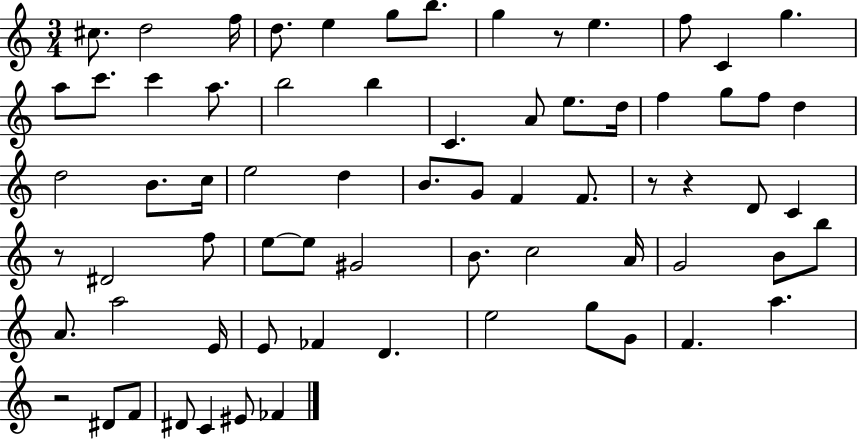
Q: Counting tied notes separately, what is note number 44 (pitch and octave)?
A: C5